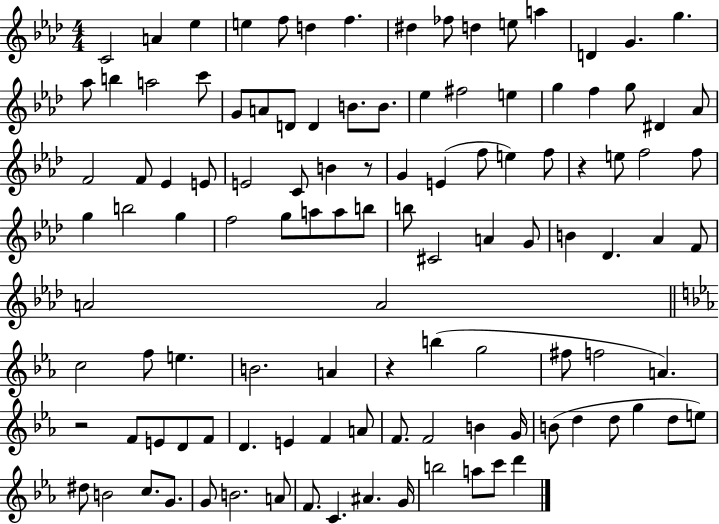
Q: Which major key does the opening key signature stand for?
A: Ab major